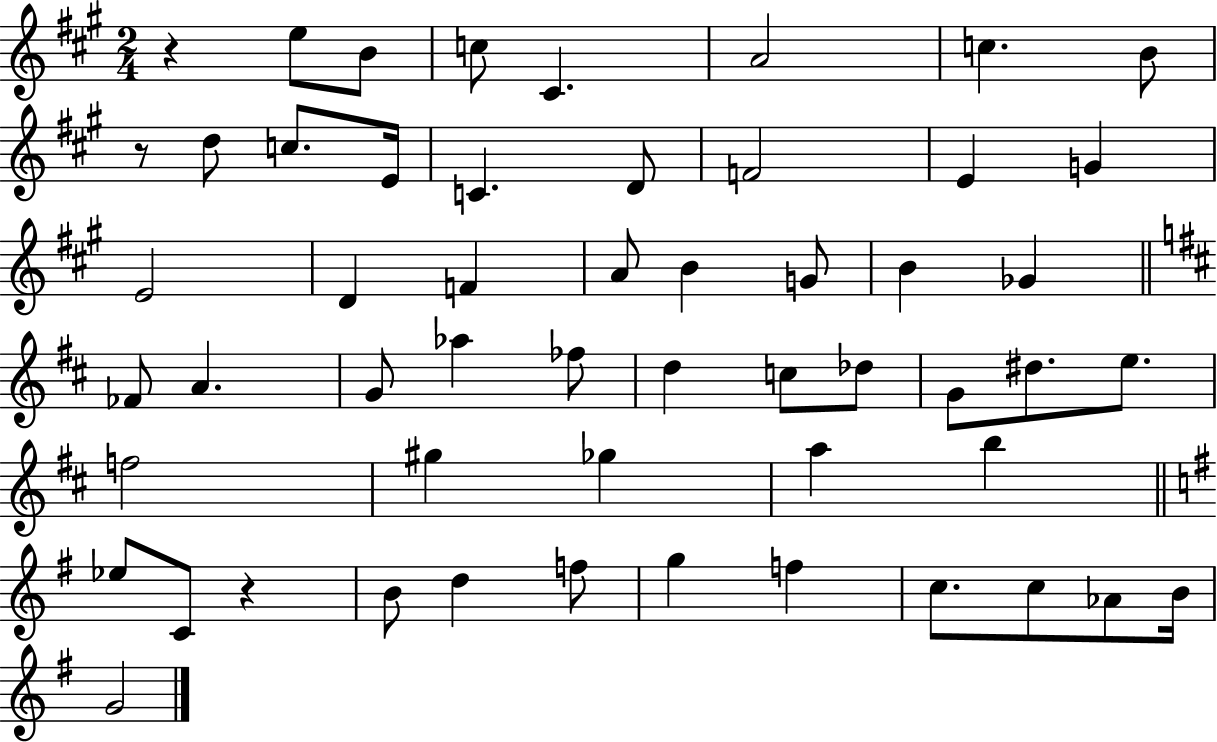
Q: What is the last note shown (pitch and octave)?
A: G4